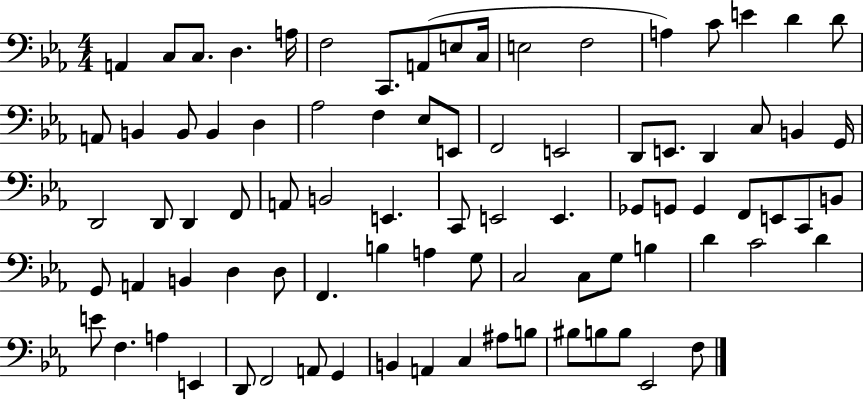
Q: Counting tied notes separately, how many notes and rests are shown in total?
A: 85